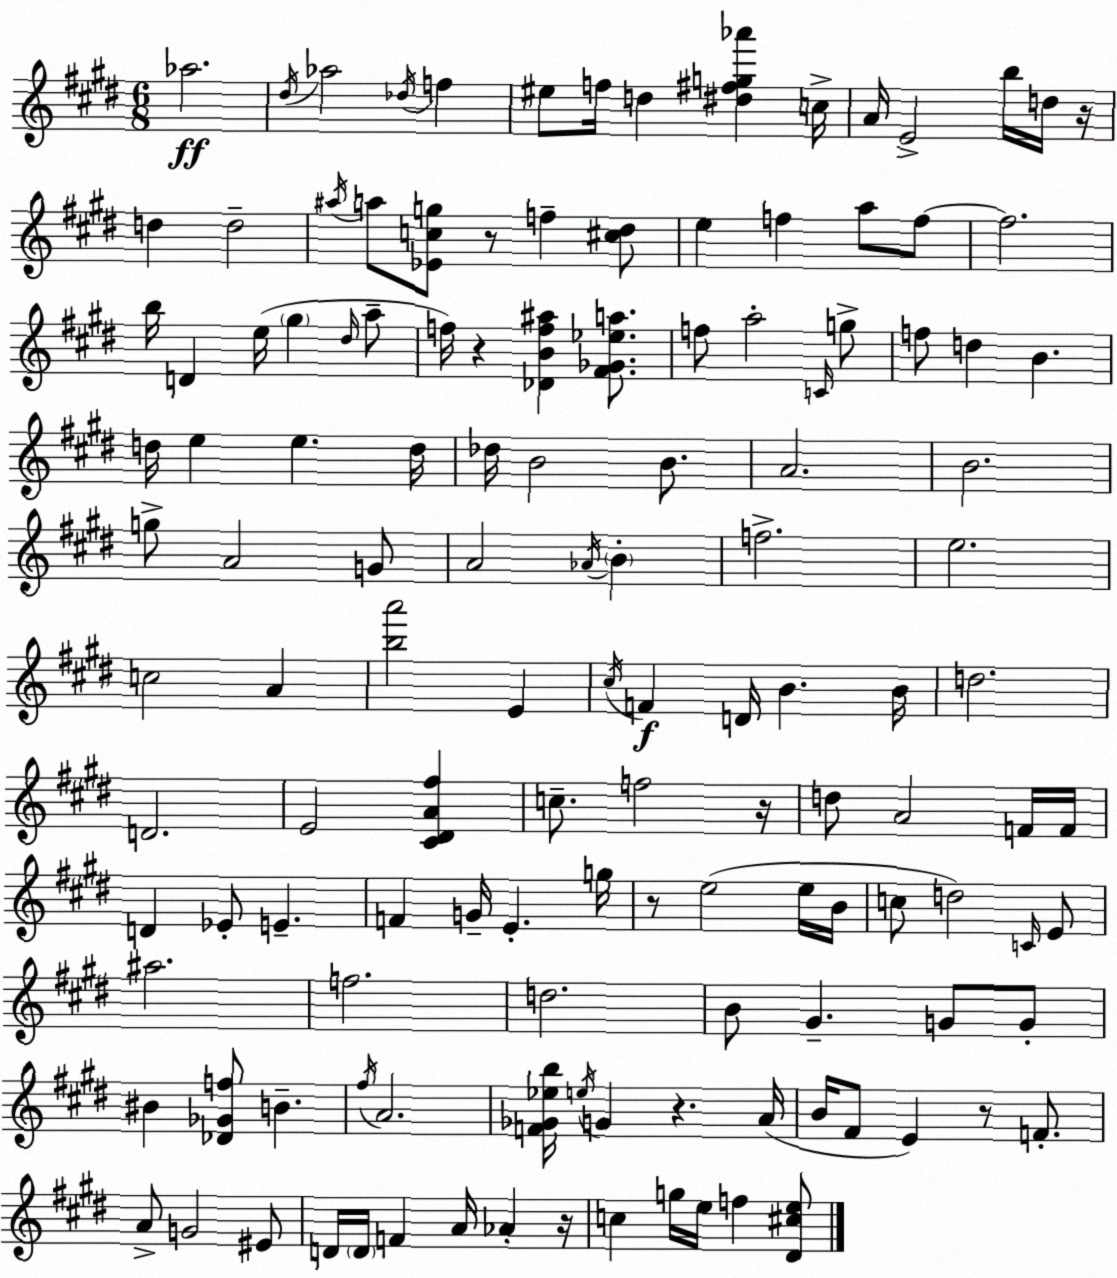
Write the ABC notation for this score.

X:1
T:
M:6/8
L:1/8
K:E
!ff!_a6 | {/d/2} _a4 {/_d/2} =f2 | ^e =f/2 =d2 [^d^f=g_a']2 !accent!=c/2 | A/2 !accent!E4 b/2 =d/2 z/2 |
=d2 !tenuto!=d4 | {/^a/2} =a [_E=c=g] z !tenuto!=f2 [^cd] | e2 =f2 a =f- | =f6 |
b/2 =D2 (e/2 g2 {^d/2} !tenuto!a | =f/2) z2 [_DB=f^a]2 [^F_G_e=a]3/2 | =f .a4 {=C/2} !accent!=g | =f =d2 B3 |
=d/2 e2 e3 =d/2 | _d/2 B4 B3/2 | A6 | B6 |
!accent!=g A4 =G | A4 {/_A/2} .B2 | !accent!=f6 | e6 |
=c4 A2 | [ba']4 E2 | {/c/2} !f!=F2 =D/2 B3 B/2 | =d6 |
=D6 | E4 [CDAf]2 | !tenuto!=c3/2 =f4 z/2 | =d A4 =F/2 =F/2 |
=D2 ._E !tenuto!=E3 | =F2 !tenuto!=G/2 .E3 =g/2 | z (e4 e/2 B/2 | =c =d4) {=C/2} E |
^a6 | =f6 | =d6 | B !tenuto!G3 =G .=G |
^B2 [_D_G=f] !tenuto!=B3 | {/f/2} A6 | [=F_G_eb]/2 {/=e/2} =G2 z3 (A/2 | B/2 F E2) z .=F3/2 |
!accent!A =G4 ^E | =D/2 =D/2 =F2 A/2 ._A2 z/2 | =c2 =g/2 e/2 =f2 [D^ce] |]